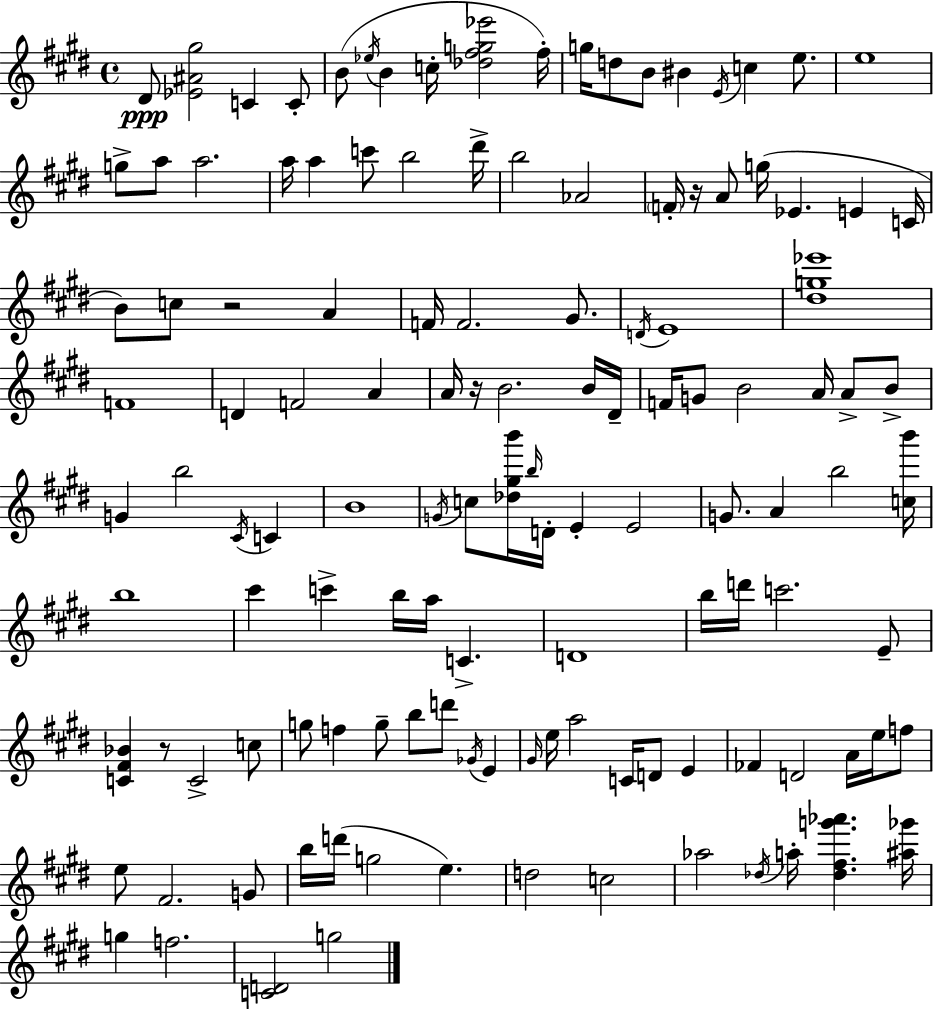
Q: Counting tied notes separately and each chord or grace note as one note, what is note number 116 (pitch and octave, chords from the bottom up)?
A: Db5